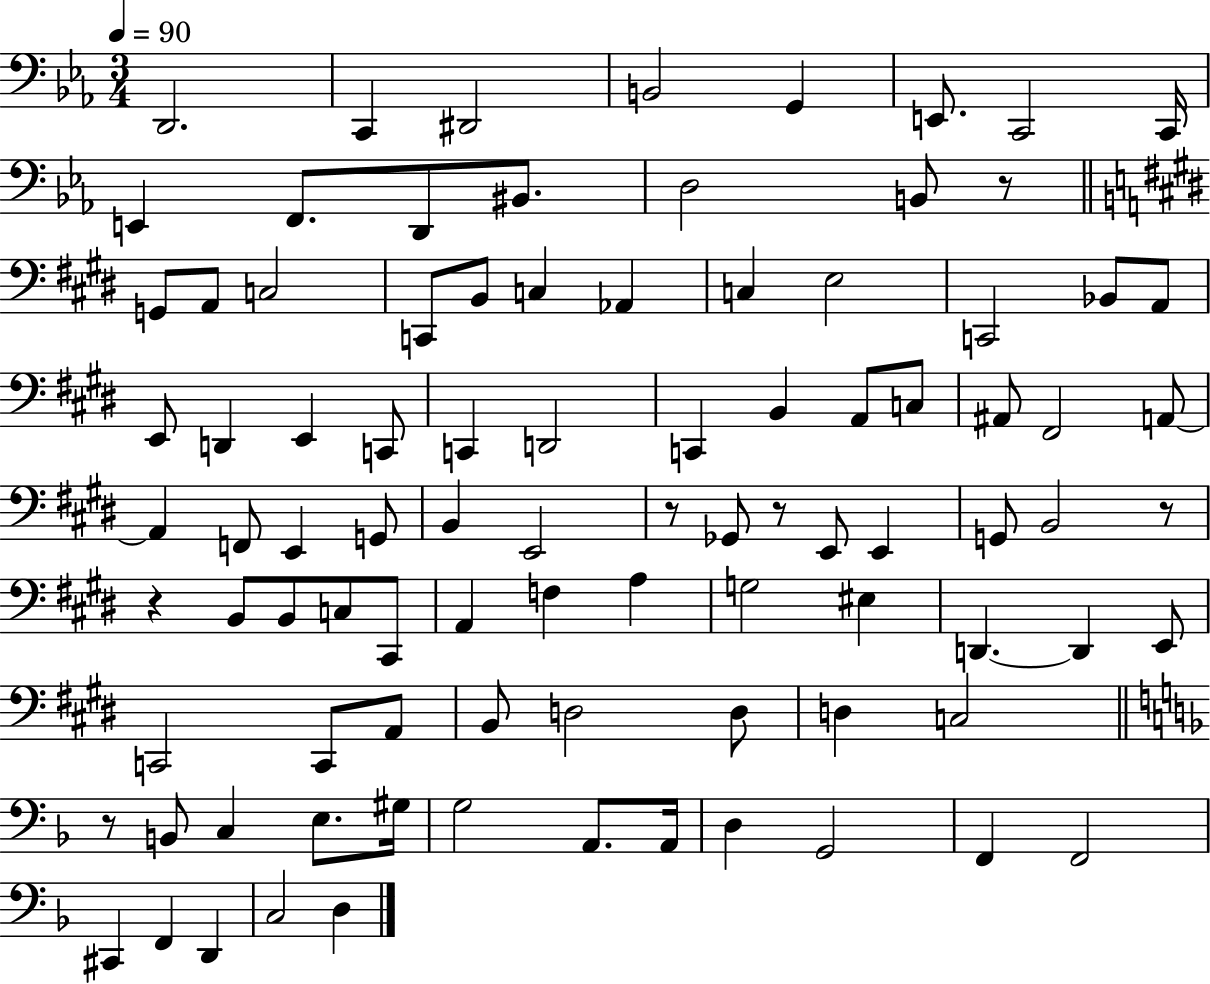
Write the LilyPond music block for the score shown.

{
  \clef bass
  \numericTimeSignature
  \time 3/4
  \key ees \major
  \tempo 4 = 90
  d,2. | c,4 dis,2 | b,2 g,4 | e,8. c,2 c,16 | \break e,4 f,8. d,8 bis,8. | d2 b,8 r8 | \bar "||" \break \key e \major g,8 a,8 c2 | c,8 b,8 c4 aes,4 | c4 e2 | c,2 bes,8 a,8 | \break e,8 d,4 e,4 c,8 | c,4 d,2 | c,4 b,4 a,8 c8 | ais,8 fis,2 a,8~ | \break a,4 f,8 e,4 g,8 | b,4 e,2 | r8 ges,8 r8 e,8 e,4 | g,8 b,2 r8 | \break r4 b,8 b,8 c8 cis,8 | a,4 f4 a4 | g2 eis4 | d,4.~ d,4 e,8 | \break c,2 c,8 a,8 | b,8 d2 d8 | d4 c2 | \bar "||" \break \key f \major r8 b,8 c4 e8. gis16 | g2 a,8. a,16 | d4 g,2 | f,4 f,2 | \break cis,4 f,4 d,4 | c2 d4 | \bar "|."
}